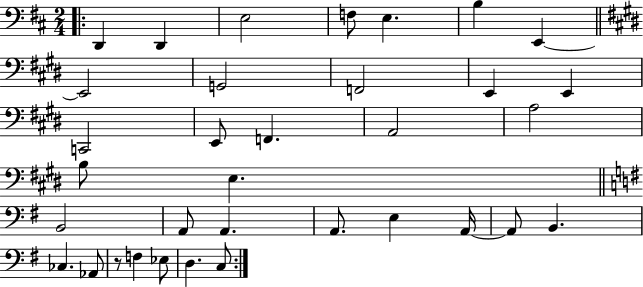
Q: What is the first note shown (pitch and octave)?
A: D2